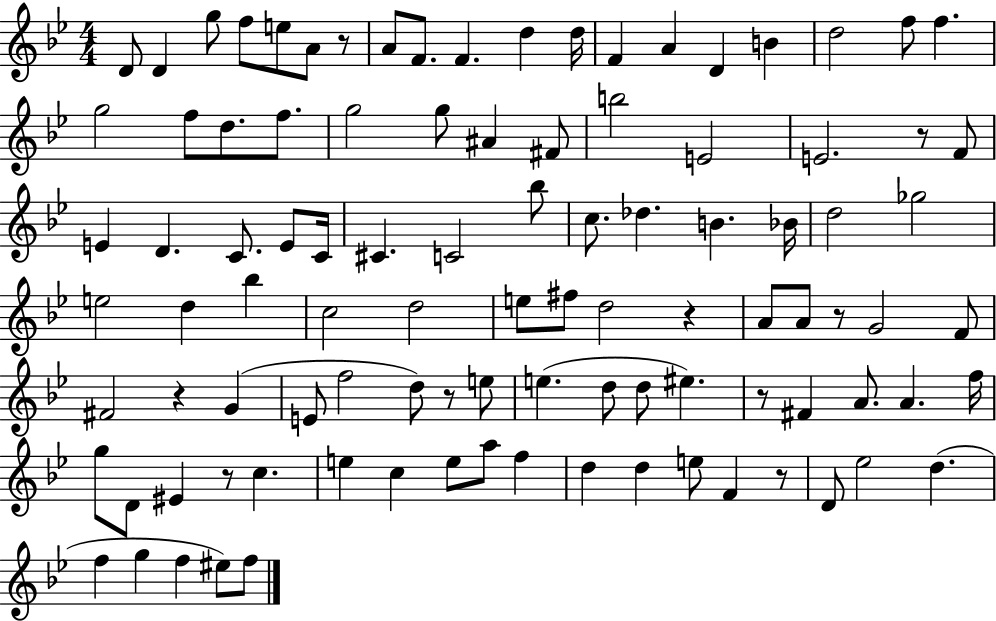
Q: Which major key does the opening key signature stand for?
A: Bb major